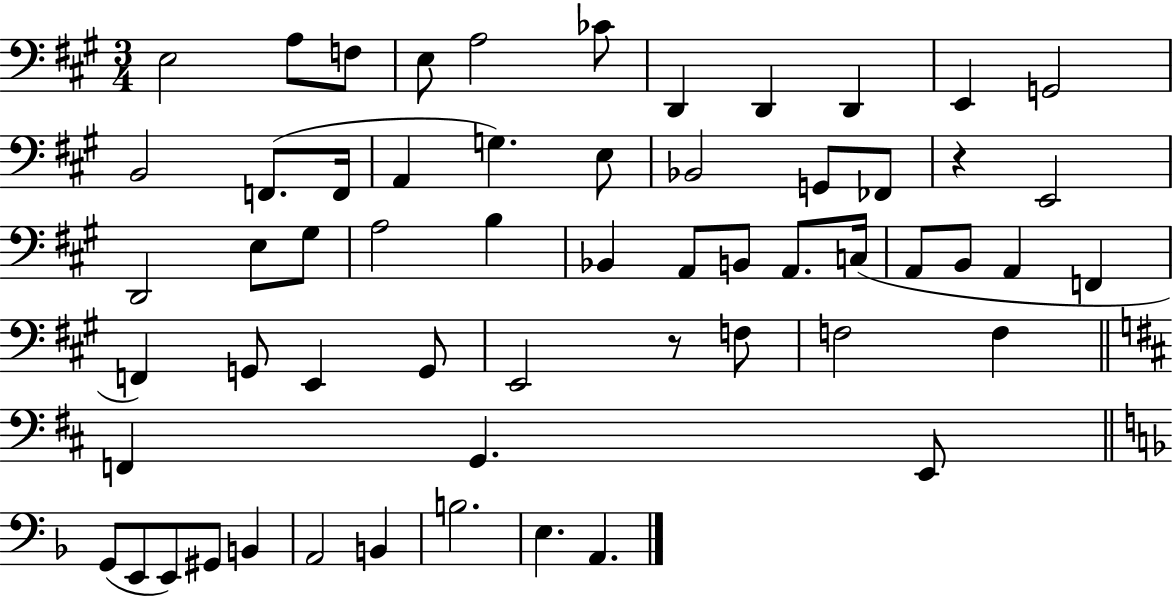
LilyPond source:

{
  \clef bass
  \numericTimeSignature
  \time 3/4
  \key a \major
  e2 a8 f8 | e8 a2 ces'8 | d,4 d,4 d,4 | e,4 g,2 | \break b,2 f,8.( f,16 | a,4 g4.) e8 | bes,2 g,8 fes,8 | r4 e,2 | \break d,2 e8 gis8 | a2 b4 | bes,4 a,8 b,8 a,8. c16( | a,8 b,8 a,4 f,4 | \break f,4) g,8 e,4 g,8 | e,2 r8 f8 | f2 f4 | \bar "||" \break \key d \major f,4 g,4. e,8 | \bar "||" \break \key f \major g,8( e,8 e,8) gis,8 b,4 | a,2 b,4 | b2. | e4. a,4. | \break \bar "|."
}